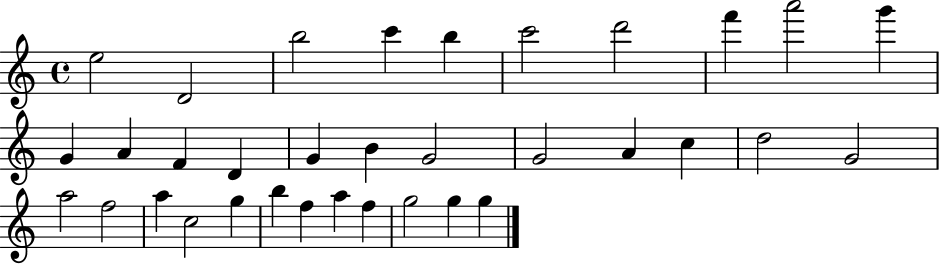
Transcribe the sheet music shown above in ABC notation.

X:1
T:
M:C
L:1/8
K:C
e4 D4 | b4 c'2 b2 | c'4 d'4 | f'2 a'4 g'2 |
G2 A2 F2 D2 | G2 B2 G4 | G4 A2 c2 | d4 G4 |
a4 f4 | a2 c4 g2 | b2 f2 a2 f2 | g4 g2 g2 |]